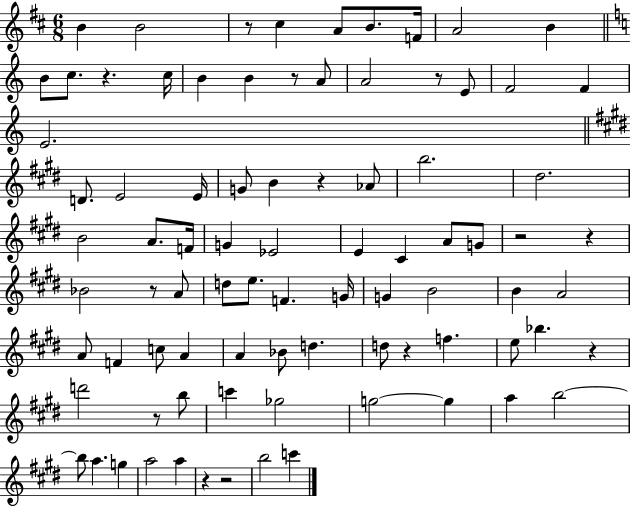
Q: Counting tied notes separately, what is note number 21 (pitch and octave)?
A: E4